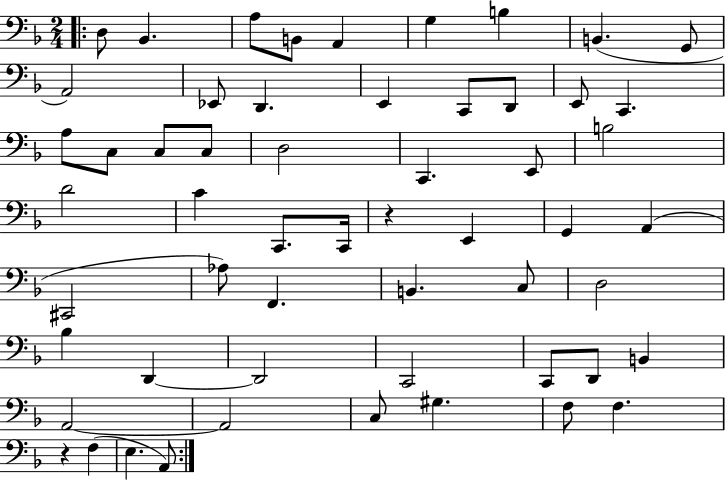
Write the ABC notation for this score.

X:1
T:
M:2/4
L:1/8
K:F clef=bass
|: D, B,,3 | A, =B,, A,,2 | G,2 =B,2 | (=B,,3 G,, |
A,,4) | _E,, D,,3 | E,,2 C,, D,, | E,, C,,3 |
A, C, C, C, | D,4 | C,,3 E,, | =B,4 |
D4 | C2 C,,3/2 C,,/2 | z2 E,,2 | G,,2 (A,,2 |
^C,,4 | _A,) F,,3 | =B,,3 C, | D,4 |
B,2 D,,2- | D,,4 | C,,4 | C,, D,, =B,,2 |
A,,4- | A,,4 | C, ^G,3 | F, F,3 |
z2 (F,2 | E,3 A,,) :|